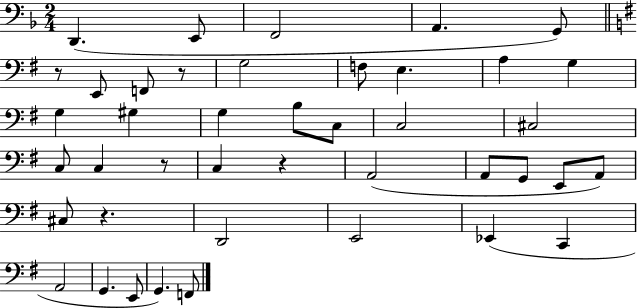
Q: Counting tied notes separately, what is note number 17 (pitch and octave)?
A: C3